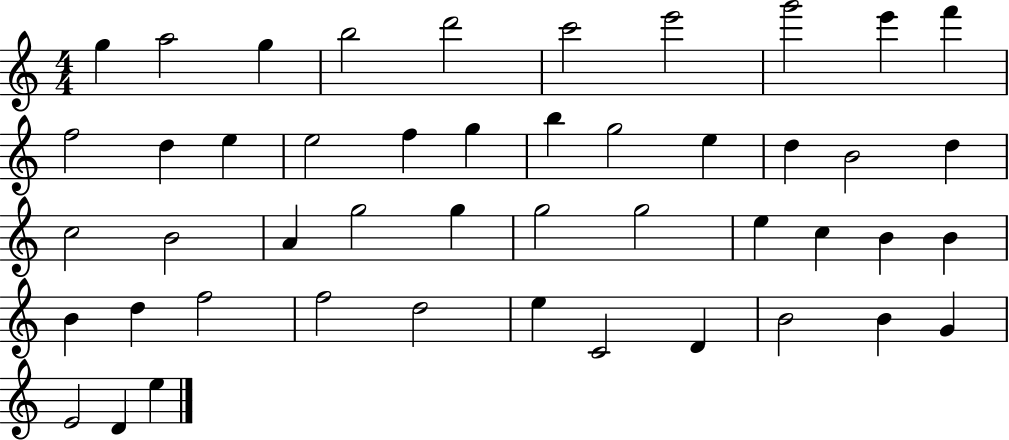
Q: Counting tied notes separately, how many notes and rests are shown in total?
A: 47